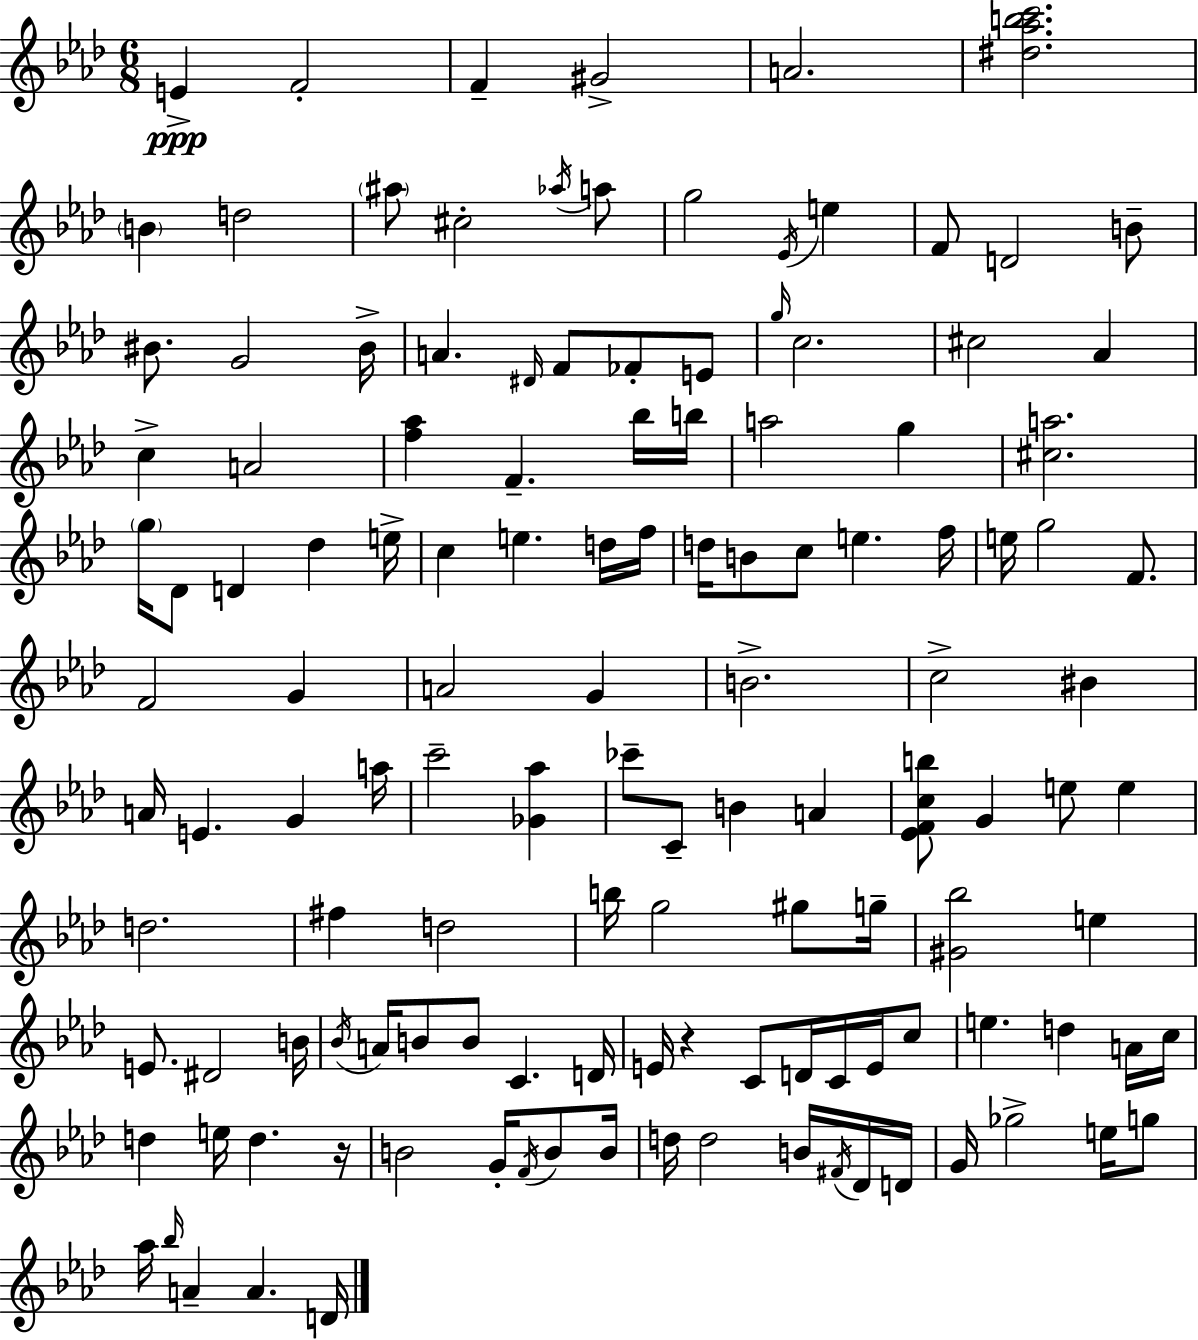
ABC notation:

X:1
T:
M:6/8
L:1/8
K:Ab
!ppp!!accent!=E2 .F4 | !tenuto!F2 !accent!^G4 | =A6 | [^da=bc']6 |
=B2 =d4 | ^a .^c4 {/_a/2} =a | g4 {/E/2} =e2 | F =D4 !tenuto!=B |
^B3/2 G4 !accent!^B/2 | =A3 {^D/2} F ._F =E | {g/2} c6 | ^c4 A2 |
!accent!c2 =A4 | [fa]2 !tenuto!F3 b/2 =b/2 | =a4 g2 | [^c=a]6 |
g/2 D =D2 _d2 !accent!=e/2 | c2 =e3 =d/2 f/2 | =d/2 =B c =e3 f/2 | =e/2 g4 F3/2 |
F4 G2 | =A4 G2 | !accent!=B6 | !accent!c4 ^B2 |
=A/2 =E3 G2 =a/2 | !tenuto!c'4 [_Ga]2 | !tenuto!_c' !tenuto!=C =B2 =A2 | [EFc=b] G2 =e =e2 |
=d6 | ^f2 =d4 | =b/2 g4 ^g !tenuto!=g/2 | [^Gb]4 =e2 |
=E3/2 ^D4 =B/2 | {/B/2} =A/2 =B =B C3 =D/2 | =E/2 z2 C =D/2 C/2 =E/2 c | =e3 =d2 =A/2 c/2 |
=d2 =e/2 =d3 z/2 | =B4 .G/2 {/F/2} =B =B/2 | =d/2 =d4 =B/2 {/^F/2} _D/2 =D/2 | G/2 !accent!_g4 =e/2 =g |
a/2 {b/2} !tenuto!=A2 =A3 =D/2 |]